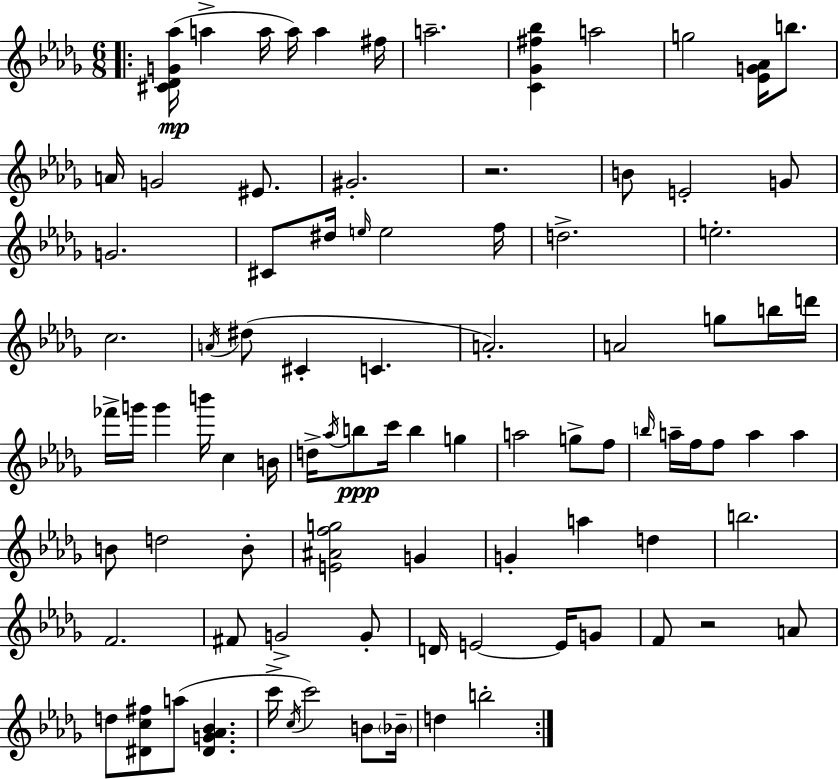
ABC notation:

X:1
T:
M:6/8
L:1/8
K:Bbm
|: (!mp![^CD=Ga]/2 !accent!=a2 =a/2 =a/2) =a2 ^f/2 | !tenuto!=a6 | [CG^fb]2 =a4 | =g4 [E=GA]/2 =b3/2 |
=A/2 =G4 ^E3/2 | .^G6 | z6 | =B .=E4 =G |
=G6 | ^C ^d/2 {=e/2} =e4 f/2 | !accent!=d6 | .=e6 |
c6 | {/=A/2} (^d .^C2 =C3 | .=A6) | =A4 =g =b/2 =d'/2 |
!accent!_f'/2 =g'/2 =g'2 =b'/2 c2 =B/2 | !accent!=d/2 {/a/2} !ppp!=b c'/2 =b2 =g2 | =a4 !accent!=g f | {=b/2} !tenuto!=a/2 f/2 f =a2 =a2 |
=B =d4 .=B | [=E^Af=g]4 =G2 | .=G2 =a2 =d2 | =b6 |
F6 | ^F !accent!=G4 .=G | =D/2 =E4- =E/2 =G | F z4 =A |
=d [^Dc^f] (=a [^D=G_AB]3 | !accent!c'/2 {/c/2} c'4) =B !tenuto!_B/2 | =d2 .=b4 :|